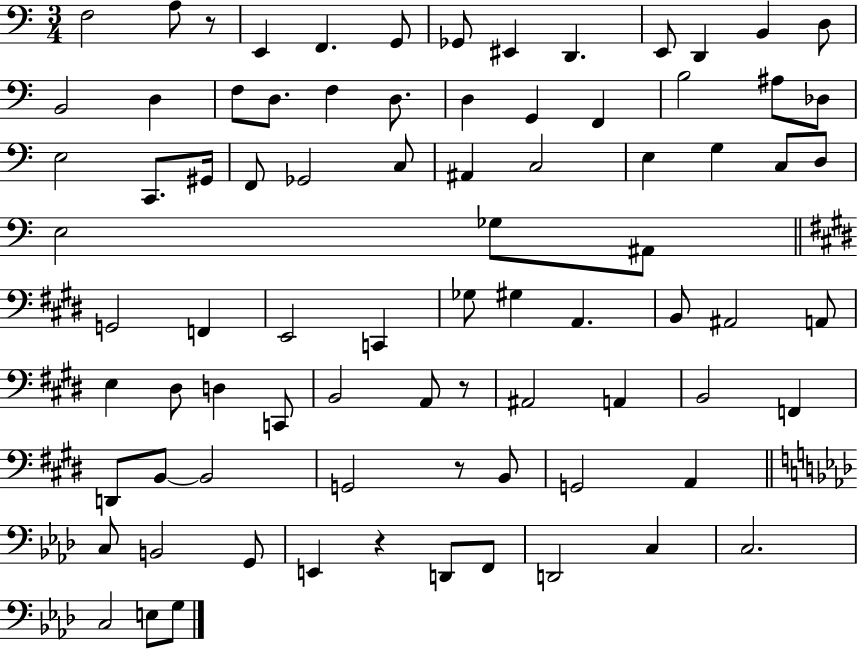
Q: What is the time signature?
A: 3/4